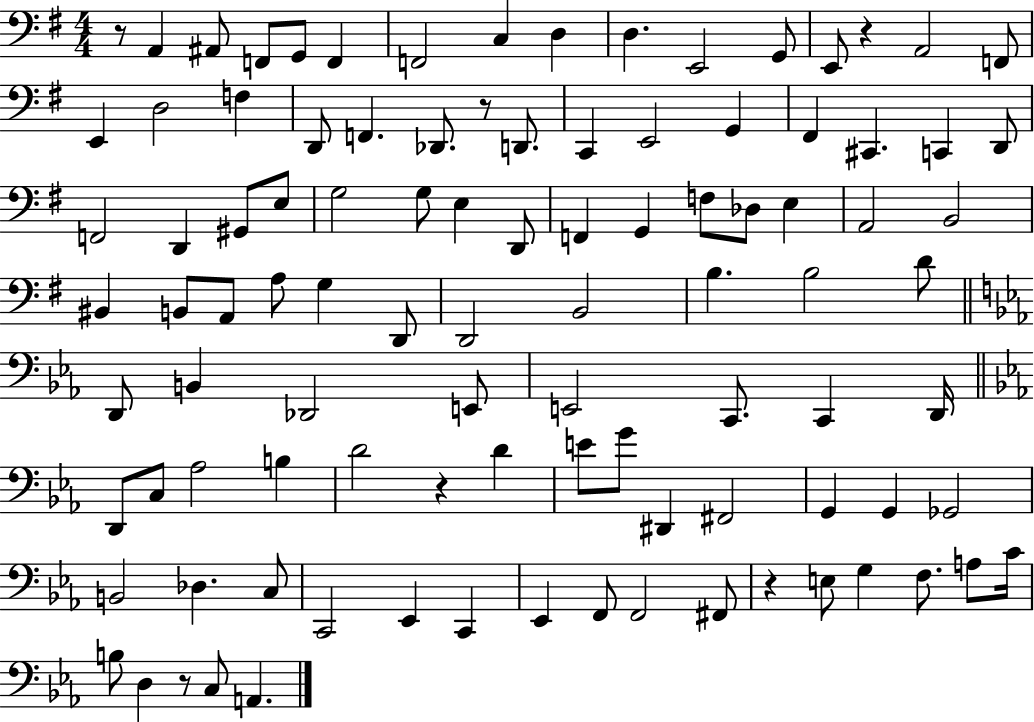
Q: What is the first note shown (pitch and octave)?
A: A2